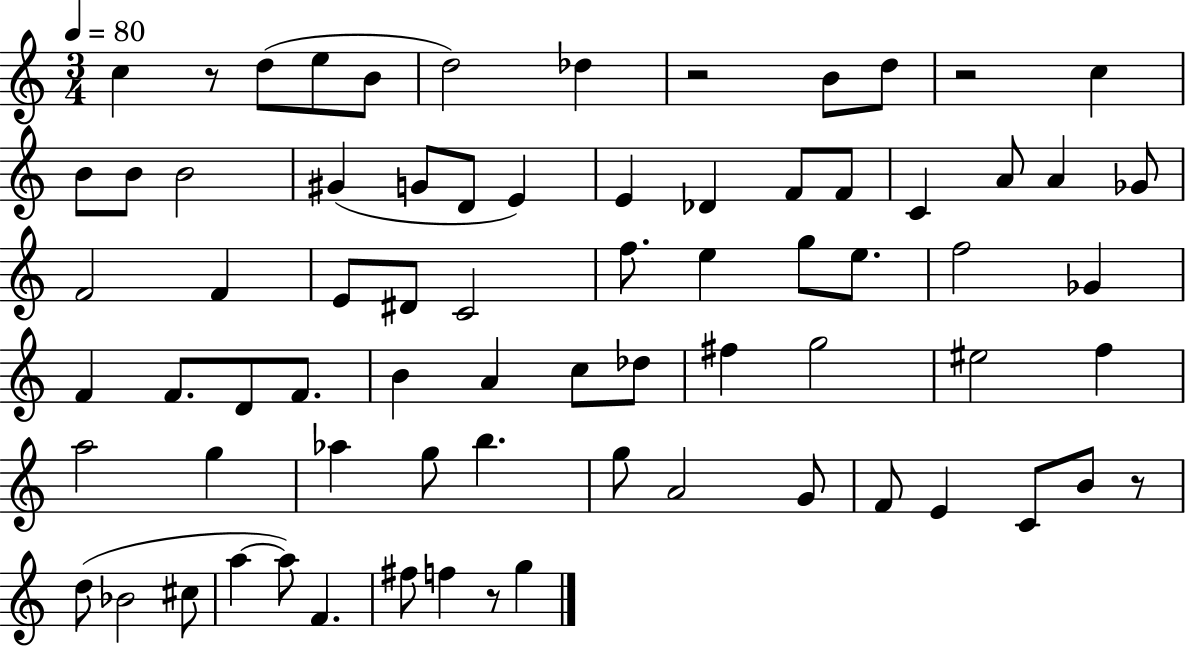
C5/q R/e D5/e E5/e B4/e D5/h Db5/q R/h B4/e D5/e R/h C5/q B4/e B4/e B4/h G#4/q G4/e D4/e E4/q E4/q Db4/q F4/e F4/e C4/q A4/e A4/q Gb4/e F4/h F4/q E4/e D#4/e C4/h F5/e. E5/q G5/e E5/e. F5/h Gb4/q F4/q F4/e. D4/e F4/e. B4/q A4/q C5/e Db5/e F#5/q G5/h E#5/h F5/q A5/h G5/q Ab5/q G5/e B5/q. G5/e A4/h G4/e F4/e E4/q C4/e B4/e R/e D5/e Bb4/h C#5/e A5/q A5/e F4/q. F#5/e F5/q R/e G5/q